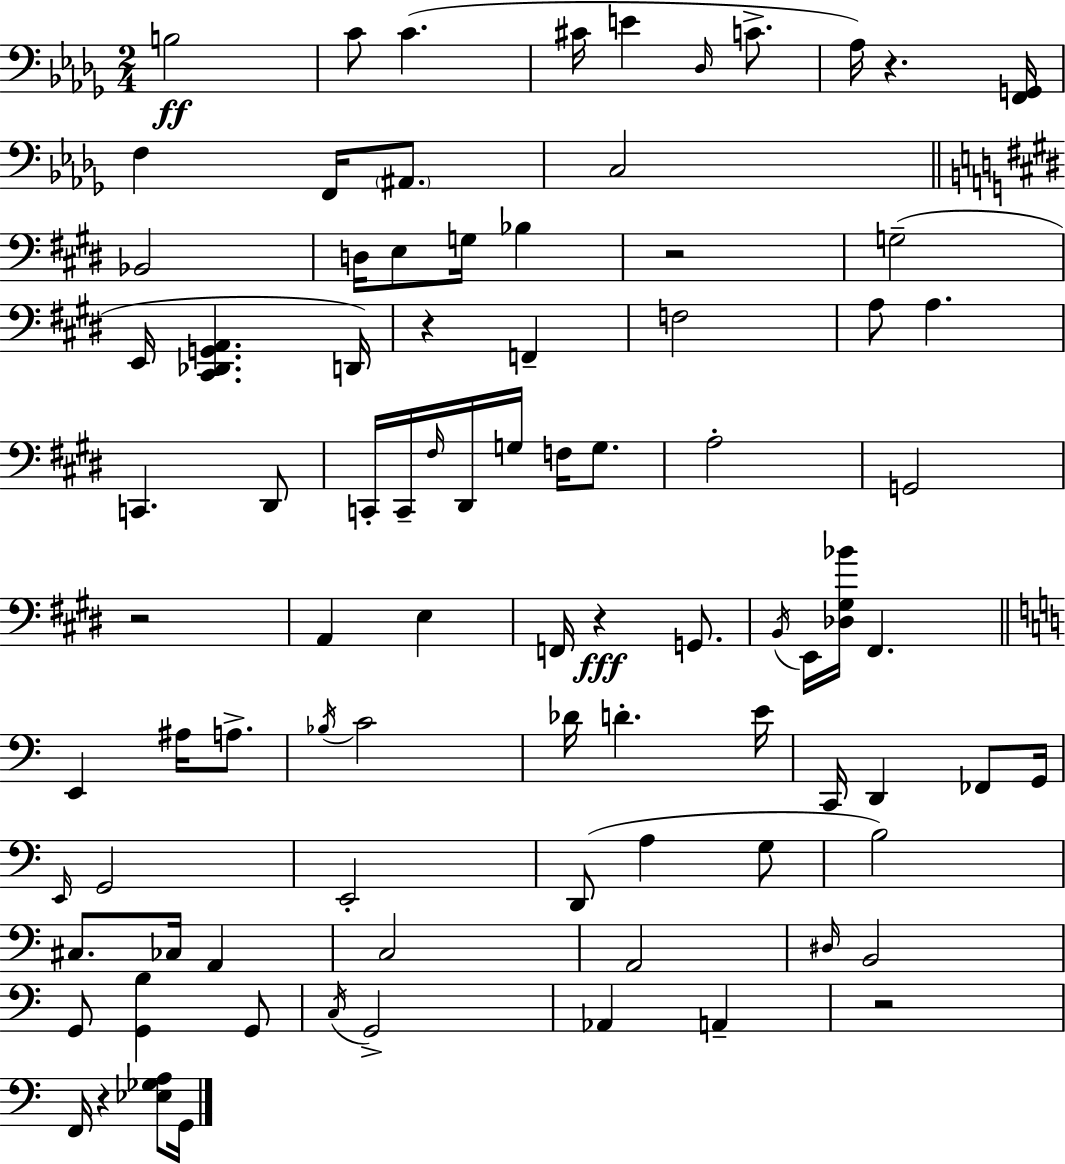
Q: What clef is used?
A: bass